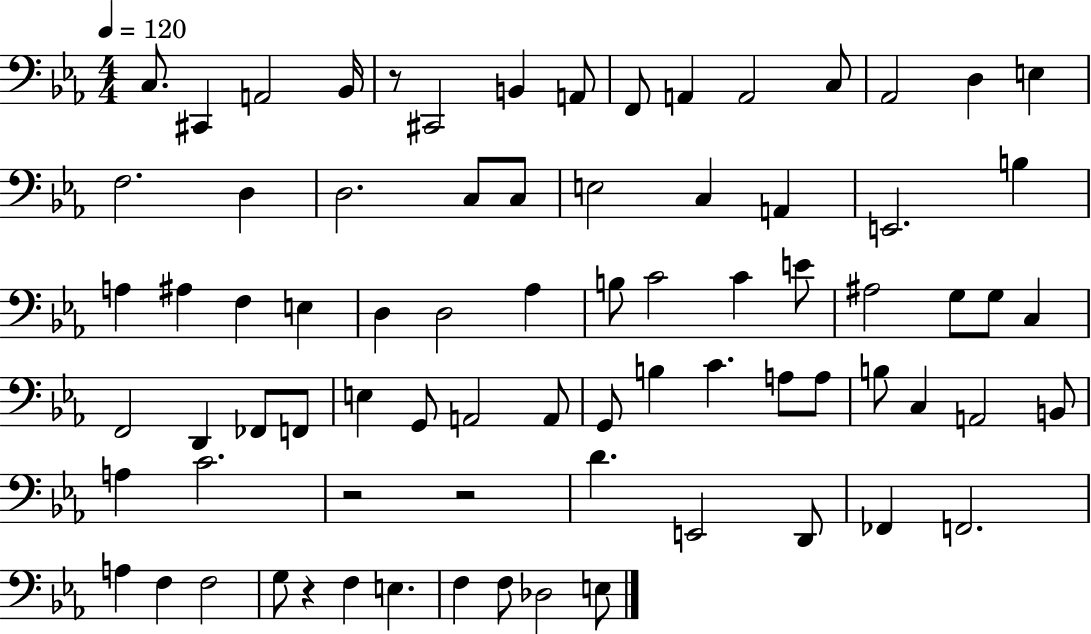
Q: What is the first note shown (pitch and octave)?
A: C3